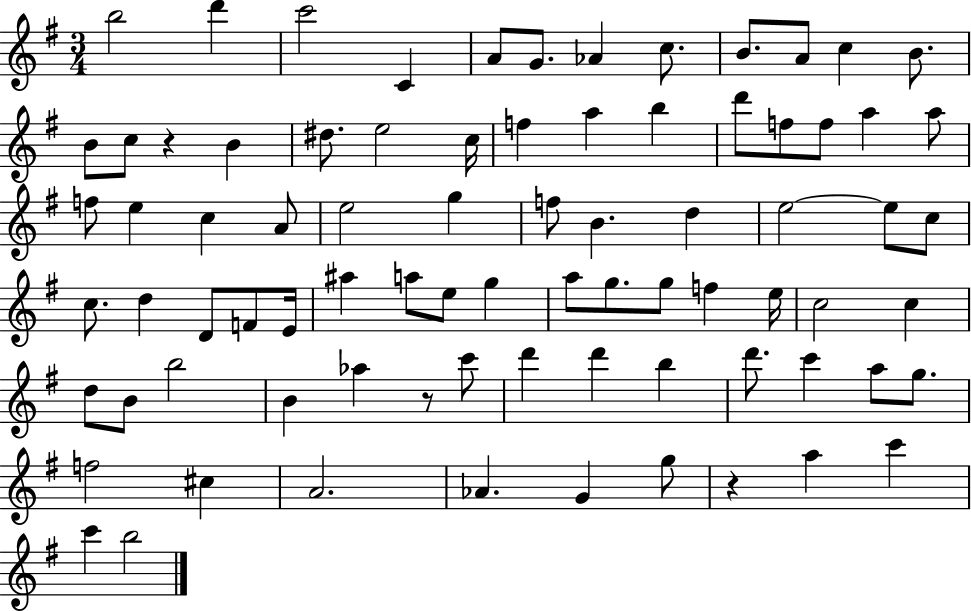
X:1
T:
M:3/4
L:1/8
K:G
b4 d'2 | c'4 C2 | A G3/2 _A2 c3/2 | B3/2 A c2 B3/2 |
B c z2 B2 | ^d3/2 e4 c/2 | =f2 a2 b2 | d' =f =f a2 a |
=f e2 c2 A | e4 g2 | =f B3 d2 | e4- e c |
c3/2 d2 D =F E/2 | ^a2 =a e g2 | a g3/2 g =f2 e/2 | c4 c2 |
d B b4 | B2 _a2 z c' | d'2 d'2 b2 | d'3/2 c'2 a g3/2 |
=f4 ^c2 | A6 | _A3 G2 g | z2 a2 c'2 |
c'2 b4 |]